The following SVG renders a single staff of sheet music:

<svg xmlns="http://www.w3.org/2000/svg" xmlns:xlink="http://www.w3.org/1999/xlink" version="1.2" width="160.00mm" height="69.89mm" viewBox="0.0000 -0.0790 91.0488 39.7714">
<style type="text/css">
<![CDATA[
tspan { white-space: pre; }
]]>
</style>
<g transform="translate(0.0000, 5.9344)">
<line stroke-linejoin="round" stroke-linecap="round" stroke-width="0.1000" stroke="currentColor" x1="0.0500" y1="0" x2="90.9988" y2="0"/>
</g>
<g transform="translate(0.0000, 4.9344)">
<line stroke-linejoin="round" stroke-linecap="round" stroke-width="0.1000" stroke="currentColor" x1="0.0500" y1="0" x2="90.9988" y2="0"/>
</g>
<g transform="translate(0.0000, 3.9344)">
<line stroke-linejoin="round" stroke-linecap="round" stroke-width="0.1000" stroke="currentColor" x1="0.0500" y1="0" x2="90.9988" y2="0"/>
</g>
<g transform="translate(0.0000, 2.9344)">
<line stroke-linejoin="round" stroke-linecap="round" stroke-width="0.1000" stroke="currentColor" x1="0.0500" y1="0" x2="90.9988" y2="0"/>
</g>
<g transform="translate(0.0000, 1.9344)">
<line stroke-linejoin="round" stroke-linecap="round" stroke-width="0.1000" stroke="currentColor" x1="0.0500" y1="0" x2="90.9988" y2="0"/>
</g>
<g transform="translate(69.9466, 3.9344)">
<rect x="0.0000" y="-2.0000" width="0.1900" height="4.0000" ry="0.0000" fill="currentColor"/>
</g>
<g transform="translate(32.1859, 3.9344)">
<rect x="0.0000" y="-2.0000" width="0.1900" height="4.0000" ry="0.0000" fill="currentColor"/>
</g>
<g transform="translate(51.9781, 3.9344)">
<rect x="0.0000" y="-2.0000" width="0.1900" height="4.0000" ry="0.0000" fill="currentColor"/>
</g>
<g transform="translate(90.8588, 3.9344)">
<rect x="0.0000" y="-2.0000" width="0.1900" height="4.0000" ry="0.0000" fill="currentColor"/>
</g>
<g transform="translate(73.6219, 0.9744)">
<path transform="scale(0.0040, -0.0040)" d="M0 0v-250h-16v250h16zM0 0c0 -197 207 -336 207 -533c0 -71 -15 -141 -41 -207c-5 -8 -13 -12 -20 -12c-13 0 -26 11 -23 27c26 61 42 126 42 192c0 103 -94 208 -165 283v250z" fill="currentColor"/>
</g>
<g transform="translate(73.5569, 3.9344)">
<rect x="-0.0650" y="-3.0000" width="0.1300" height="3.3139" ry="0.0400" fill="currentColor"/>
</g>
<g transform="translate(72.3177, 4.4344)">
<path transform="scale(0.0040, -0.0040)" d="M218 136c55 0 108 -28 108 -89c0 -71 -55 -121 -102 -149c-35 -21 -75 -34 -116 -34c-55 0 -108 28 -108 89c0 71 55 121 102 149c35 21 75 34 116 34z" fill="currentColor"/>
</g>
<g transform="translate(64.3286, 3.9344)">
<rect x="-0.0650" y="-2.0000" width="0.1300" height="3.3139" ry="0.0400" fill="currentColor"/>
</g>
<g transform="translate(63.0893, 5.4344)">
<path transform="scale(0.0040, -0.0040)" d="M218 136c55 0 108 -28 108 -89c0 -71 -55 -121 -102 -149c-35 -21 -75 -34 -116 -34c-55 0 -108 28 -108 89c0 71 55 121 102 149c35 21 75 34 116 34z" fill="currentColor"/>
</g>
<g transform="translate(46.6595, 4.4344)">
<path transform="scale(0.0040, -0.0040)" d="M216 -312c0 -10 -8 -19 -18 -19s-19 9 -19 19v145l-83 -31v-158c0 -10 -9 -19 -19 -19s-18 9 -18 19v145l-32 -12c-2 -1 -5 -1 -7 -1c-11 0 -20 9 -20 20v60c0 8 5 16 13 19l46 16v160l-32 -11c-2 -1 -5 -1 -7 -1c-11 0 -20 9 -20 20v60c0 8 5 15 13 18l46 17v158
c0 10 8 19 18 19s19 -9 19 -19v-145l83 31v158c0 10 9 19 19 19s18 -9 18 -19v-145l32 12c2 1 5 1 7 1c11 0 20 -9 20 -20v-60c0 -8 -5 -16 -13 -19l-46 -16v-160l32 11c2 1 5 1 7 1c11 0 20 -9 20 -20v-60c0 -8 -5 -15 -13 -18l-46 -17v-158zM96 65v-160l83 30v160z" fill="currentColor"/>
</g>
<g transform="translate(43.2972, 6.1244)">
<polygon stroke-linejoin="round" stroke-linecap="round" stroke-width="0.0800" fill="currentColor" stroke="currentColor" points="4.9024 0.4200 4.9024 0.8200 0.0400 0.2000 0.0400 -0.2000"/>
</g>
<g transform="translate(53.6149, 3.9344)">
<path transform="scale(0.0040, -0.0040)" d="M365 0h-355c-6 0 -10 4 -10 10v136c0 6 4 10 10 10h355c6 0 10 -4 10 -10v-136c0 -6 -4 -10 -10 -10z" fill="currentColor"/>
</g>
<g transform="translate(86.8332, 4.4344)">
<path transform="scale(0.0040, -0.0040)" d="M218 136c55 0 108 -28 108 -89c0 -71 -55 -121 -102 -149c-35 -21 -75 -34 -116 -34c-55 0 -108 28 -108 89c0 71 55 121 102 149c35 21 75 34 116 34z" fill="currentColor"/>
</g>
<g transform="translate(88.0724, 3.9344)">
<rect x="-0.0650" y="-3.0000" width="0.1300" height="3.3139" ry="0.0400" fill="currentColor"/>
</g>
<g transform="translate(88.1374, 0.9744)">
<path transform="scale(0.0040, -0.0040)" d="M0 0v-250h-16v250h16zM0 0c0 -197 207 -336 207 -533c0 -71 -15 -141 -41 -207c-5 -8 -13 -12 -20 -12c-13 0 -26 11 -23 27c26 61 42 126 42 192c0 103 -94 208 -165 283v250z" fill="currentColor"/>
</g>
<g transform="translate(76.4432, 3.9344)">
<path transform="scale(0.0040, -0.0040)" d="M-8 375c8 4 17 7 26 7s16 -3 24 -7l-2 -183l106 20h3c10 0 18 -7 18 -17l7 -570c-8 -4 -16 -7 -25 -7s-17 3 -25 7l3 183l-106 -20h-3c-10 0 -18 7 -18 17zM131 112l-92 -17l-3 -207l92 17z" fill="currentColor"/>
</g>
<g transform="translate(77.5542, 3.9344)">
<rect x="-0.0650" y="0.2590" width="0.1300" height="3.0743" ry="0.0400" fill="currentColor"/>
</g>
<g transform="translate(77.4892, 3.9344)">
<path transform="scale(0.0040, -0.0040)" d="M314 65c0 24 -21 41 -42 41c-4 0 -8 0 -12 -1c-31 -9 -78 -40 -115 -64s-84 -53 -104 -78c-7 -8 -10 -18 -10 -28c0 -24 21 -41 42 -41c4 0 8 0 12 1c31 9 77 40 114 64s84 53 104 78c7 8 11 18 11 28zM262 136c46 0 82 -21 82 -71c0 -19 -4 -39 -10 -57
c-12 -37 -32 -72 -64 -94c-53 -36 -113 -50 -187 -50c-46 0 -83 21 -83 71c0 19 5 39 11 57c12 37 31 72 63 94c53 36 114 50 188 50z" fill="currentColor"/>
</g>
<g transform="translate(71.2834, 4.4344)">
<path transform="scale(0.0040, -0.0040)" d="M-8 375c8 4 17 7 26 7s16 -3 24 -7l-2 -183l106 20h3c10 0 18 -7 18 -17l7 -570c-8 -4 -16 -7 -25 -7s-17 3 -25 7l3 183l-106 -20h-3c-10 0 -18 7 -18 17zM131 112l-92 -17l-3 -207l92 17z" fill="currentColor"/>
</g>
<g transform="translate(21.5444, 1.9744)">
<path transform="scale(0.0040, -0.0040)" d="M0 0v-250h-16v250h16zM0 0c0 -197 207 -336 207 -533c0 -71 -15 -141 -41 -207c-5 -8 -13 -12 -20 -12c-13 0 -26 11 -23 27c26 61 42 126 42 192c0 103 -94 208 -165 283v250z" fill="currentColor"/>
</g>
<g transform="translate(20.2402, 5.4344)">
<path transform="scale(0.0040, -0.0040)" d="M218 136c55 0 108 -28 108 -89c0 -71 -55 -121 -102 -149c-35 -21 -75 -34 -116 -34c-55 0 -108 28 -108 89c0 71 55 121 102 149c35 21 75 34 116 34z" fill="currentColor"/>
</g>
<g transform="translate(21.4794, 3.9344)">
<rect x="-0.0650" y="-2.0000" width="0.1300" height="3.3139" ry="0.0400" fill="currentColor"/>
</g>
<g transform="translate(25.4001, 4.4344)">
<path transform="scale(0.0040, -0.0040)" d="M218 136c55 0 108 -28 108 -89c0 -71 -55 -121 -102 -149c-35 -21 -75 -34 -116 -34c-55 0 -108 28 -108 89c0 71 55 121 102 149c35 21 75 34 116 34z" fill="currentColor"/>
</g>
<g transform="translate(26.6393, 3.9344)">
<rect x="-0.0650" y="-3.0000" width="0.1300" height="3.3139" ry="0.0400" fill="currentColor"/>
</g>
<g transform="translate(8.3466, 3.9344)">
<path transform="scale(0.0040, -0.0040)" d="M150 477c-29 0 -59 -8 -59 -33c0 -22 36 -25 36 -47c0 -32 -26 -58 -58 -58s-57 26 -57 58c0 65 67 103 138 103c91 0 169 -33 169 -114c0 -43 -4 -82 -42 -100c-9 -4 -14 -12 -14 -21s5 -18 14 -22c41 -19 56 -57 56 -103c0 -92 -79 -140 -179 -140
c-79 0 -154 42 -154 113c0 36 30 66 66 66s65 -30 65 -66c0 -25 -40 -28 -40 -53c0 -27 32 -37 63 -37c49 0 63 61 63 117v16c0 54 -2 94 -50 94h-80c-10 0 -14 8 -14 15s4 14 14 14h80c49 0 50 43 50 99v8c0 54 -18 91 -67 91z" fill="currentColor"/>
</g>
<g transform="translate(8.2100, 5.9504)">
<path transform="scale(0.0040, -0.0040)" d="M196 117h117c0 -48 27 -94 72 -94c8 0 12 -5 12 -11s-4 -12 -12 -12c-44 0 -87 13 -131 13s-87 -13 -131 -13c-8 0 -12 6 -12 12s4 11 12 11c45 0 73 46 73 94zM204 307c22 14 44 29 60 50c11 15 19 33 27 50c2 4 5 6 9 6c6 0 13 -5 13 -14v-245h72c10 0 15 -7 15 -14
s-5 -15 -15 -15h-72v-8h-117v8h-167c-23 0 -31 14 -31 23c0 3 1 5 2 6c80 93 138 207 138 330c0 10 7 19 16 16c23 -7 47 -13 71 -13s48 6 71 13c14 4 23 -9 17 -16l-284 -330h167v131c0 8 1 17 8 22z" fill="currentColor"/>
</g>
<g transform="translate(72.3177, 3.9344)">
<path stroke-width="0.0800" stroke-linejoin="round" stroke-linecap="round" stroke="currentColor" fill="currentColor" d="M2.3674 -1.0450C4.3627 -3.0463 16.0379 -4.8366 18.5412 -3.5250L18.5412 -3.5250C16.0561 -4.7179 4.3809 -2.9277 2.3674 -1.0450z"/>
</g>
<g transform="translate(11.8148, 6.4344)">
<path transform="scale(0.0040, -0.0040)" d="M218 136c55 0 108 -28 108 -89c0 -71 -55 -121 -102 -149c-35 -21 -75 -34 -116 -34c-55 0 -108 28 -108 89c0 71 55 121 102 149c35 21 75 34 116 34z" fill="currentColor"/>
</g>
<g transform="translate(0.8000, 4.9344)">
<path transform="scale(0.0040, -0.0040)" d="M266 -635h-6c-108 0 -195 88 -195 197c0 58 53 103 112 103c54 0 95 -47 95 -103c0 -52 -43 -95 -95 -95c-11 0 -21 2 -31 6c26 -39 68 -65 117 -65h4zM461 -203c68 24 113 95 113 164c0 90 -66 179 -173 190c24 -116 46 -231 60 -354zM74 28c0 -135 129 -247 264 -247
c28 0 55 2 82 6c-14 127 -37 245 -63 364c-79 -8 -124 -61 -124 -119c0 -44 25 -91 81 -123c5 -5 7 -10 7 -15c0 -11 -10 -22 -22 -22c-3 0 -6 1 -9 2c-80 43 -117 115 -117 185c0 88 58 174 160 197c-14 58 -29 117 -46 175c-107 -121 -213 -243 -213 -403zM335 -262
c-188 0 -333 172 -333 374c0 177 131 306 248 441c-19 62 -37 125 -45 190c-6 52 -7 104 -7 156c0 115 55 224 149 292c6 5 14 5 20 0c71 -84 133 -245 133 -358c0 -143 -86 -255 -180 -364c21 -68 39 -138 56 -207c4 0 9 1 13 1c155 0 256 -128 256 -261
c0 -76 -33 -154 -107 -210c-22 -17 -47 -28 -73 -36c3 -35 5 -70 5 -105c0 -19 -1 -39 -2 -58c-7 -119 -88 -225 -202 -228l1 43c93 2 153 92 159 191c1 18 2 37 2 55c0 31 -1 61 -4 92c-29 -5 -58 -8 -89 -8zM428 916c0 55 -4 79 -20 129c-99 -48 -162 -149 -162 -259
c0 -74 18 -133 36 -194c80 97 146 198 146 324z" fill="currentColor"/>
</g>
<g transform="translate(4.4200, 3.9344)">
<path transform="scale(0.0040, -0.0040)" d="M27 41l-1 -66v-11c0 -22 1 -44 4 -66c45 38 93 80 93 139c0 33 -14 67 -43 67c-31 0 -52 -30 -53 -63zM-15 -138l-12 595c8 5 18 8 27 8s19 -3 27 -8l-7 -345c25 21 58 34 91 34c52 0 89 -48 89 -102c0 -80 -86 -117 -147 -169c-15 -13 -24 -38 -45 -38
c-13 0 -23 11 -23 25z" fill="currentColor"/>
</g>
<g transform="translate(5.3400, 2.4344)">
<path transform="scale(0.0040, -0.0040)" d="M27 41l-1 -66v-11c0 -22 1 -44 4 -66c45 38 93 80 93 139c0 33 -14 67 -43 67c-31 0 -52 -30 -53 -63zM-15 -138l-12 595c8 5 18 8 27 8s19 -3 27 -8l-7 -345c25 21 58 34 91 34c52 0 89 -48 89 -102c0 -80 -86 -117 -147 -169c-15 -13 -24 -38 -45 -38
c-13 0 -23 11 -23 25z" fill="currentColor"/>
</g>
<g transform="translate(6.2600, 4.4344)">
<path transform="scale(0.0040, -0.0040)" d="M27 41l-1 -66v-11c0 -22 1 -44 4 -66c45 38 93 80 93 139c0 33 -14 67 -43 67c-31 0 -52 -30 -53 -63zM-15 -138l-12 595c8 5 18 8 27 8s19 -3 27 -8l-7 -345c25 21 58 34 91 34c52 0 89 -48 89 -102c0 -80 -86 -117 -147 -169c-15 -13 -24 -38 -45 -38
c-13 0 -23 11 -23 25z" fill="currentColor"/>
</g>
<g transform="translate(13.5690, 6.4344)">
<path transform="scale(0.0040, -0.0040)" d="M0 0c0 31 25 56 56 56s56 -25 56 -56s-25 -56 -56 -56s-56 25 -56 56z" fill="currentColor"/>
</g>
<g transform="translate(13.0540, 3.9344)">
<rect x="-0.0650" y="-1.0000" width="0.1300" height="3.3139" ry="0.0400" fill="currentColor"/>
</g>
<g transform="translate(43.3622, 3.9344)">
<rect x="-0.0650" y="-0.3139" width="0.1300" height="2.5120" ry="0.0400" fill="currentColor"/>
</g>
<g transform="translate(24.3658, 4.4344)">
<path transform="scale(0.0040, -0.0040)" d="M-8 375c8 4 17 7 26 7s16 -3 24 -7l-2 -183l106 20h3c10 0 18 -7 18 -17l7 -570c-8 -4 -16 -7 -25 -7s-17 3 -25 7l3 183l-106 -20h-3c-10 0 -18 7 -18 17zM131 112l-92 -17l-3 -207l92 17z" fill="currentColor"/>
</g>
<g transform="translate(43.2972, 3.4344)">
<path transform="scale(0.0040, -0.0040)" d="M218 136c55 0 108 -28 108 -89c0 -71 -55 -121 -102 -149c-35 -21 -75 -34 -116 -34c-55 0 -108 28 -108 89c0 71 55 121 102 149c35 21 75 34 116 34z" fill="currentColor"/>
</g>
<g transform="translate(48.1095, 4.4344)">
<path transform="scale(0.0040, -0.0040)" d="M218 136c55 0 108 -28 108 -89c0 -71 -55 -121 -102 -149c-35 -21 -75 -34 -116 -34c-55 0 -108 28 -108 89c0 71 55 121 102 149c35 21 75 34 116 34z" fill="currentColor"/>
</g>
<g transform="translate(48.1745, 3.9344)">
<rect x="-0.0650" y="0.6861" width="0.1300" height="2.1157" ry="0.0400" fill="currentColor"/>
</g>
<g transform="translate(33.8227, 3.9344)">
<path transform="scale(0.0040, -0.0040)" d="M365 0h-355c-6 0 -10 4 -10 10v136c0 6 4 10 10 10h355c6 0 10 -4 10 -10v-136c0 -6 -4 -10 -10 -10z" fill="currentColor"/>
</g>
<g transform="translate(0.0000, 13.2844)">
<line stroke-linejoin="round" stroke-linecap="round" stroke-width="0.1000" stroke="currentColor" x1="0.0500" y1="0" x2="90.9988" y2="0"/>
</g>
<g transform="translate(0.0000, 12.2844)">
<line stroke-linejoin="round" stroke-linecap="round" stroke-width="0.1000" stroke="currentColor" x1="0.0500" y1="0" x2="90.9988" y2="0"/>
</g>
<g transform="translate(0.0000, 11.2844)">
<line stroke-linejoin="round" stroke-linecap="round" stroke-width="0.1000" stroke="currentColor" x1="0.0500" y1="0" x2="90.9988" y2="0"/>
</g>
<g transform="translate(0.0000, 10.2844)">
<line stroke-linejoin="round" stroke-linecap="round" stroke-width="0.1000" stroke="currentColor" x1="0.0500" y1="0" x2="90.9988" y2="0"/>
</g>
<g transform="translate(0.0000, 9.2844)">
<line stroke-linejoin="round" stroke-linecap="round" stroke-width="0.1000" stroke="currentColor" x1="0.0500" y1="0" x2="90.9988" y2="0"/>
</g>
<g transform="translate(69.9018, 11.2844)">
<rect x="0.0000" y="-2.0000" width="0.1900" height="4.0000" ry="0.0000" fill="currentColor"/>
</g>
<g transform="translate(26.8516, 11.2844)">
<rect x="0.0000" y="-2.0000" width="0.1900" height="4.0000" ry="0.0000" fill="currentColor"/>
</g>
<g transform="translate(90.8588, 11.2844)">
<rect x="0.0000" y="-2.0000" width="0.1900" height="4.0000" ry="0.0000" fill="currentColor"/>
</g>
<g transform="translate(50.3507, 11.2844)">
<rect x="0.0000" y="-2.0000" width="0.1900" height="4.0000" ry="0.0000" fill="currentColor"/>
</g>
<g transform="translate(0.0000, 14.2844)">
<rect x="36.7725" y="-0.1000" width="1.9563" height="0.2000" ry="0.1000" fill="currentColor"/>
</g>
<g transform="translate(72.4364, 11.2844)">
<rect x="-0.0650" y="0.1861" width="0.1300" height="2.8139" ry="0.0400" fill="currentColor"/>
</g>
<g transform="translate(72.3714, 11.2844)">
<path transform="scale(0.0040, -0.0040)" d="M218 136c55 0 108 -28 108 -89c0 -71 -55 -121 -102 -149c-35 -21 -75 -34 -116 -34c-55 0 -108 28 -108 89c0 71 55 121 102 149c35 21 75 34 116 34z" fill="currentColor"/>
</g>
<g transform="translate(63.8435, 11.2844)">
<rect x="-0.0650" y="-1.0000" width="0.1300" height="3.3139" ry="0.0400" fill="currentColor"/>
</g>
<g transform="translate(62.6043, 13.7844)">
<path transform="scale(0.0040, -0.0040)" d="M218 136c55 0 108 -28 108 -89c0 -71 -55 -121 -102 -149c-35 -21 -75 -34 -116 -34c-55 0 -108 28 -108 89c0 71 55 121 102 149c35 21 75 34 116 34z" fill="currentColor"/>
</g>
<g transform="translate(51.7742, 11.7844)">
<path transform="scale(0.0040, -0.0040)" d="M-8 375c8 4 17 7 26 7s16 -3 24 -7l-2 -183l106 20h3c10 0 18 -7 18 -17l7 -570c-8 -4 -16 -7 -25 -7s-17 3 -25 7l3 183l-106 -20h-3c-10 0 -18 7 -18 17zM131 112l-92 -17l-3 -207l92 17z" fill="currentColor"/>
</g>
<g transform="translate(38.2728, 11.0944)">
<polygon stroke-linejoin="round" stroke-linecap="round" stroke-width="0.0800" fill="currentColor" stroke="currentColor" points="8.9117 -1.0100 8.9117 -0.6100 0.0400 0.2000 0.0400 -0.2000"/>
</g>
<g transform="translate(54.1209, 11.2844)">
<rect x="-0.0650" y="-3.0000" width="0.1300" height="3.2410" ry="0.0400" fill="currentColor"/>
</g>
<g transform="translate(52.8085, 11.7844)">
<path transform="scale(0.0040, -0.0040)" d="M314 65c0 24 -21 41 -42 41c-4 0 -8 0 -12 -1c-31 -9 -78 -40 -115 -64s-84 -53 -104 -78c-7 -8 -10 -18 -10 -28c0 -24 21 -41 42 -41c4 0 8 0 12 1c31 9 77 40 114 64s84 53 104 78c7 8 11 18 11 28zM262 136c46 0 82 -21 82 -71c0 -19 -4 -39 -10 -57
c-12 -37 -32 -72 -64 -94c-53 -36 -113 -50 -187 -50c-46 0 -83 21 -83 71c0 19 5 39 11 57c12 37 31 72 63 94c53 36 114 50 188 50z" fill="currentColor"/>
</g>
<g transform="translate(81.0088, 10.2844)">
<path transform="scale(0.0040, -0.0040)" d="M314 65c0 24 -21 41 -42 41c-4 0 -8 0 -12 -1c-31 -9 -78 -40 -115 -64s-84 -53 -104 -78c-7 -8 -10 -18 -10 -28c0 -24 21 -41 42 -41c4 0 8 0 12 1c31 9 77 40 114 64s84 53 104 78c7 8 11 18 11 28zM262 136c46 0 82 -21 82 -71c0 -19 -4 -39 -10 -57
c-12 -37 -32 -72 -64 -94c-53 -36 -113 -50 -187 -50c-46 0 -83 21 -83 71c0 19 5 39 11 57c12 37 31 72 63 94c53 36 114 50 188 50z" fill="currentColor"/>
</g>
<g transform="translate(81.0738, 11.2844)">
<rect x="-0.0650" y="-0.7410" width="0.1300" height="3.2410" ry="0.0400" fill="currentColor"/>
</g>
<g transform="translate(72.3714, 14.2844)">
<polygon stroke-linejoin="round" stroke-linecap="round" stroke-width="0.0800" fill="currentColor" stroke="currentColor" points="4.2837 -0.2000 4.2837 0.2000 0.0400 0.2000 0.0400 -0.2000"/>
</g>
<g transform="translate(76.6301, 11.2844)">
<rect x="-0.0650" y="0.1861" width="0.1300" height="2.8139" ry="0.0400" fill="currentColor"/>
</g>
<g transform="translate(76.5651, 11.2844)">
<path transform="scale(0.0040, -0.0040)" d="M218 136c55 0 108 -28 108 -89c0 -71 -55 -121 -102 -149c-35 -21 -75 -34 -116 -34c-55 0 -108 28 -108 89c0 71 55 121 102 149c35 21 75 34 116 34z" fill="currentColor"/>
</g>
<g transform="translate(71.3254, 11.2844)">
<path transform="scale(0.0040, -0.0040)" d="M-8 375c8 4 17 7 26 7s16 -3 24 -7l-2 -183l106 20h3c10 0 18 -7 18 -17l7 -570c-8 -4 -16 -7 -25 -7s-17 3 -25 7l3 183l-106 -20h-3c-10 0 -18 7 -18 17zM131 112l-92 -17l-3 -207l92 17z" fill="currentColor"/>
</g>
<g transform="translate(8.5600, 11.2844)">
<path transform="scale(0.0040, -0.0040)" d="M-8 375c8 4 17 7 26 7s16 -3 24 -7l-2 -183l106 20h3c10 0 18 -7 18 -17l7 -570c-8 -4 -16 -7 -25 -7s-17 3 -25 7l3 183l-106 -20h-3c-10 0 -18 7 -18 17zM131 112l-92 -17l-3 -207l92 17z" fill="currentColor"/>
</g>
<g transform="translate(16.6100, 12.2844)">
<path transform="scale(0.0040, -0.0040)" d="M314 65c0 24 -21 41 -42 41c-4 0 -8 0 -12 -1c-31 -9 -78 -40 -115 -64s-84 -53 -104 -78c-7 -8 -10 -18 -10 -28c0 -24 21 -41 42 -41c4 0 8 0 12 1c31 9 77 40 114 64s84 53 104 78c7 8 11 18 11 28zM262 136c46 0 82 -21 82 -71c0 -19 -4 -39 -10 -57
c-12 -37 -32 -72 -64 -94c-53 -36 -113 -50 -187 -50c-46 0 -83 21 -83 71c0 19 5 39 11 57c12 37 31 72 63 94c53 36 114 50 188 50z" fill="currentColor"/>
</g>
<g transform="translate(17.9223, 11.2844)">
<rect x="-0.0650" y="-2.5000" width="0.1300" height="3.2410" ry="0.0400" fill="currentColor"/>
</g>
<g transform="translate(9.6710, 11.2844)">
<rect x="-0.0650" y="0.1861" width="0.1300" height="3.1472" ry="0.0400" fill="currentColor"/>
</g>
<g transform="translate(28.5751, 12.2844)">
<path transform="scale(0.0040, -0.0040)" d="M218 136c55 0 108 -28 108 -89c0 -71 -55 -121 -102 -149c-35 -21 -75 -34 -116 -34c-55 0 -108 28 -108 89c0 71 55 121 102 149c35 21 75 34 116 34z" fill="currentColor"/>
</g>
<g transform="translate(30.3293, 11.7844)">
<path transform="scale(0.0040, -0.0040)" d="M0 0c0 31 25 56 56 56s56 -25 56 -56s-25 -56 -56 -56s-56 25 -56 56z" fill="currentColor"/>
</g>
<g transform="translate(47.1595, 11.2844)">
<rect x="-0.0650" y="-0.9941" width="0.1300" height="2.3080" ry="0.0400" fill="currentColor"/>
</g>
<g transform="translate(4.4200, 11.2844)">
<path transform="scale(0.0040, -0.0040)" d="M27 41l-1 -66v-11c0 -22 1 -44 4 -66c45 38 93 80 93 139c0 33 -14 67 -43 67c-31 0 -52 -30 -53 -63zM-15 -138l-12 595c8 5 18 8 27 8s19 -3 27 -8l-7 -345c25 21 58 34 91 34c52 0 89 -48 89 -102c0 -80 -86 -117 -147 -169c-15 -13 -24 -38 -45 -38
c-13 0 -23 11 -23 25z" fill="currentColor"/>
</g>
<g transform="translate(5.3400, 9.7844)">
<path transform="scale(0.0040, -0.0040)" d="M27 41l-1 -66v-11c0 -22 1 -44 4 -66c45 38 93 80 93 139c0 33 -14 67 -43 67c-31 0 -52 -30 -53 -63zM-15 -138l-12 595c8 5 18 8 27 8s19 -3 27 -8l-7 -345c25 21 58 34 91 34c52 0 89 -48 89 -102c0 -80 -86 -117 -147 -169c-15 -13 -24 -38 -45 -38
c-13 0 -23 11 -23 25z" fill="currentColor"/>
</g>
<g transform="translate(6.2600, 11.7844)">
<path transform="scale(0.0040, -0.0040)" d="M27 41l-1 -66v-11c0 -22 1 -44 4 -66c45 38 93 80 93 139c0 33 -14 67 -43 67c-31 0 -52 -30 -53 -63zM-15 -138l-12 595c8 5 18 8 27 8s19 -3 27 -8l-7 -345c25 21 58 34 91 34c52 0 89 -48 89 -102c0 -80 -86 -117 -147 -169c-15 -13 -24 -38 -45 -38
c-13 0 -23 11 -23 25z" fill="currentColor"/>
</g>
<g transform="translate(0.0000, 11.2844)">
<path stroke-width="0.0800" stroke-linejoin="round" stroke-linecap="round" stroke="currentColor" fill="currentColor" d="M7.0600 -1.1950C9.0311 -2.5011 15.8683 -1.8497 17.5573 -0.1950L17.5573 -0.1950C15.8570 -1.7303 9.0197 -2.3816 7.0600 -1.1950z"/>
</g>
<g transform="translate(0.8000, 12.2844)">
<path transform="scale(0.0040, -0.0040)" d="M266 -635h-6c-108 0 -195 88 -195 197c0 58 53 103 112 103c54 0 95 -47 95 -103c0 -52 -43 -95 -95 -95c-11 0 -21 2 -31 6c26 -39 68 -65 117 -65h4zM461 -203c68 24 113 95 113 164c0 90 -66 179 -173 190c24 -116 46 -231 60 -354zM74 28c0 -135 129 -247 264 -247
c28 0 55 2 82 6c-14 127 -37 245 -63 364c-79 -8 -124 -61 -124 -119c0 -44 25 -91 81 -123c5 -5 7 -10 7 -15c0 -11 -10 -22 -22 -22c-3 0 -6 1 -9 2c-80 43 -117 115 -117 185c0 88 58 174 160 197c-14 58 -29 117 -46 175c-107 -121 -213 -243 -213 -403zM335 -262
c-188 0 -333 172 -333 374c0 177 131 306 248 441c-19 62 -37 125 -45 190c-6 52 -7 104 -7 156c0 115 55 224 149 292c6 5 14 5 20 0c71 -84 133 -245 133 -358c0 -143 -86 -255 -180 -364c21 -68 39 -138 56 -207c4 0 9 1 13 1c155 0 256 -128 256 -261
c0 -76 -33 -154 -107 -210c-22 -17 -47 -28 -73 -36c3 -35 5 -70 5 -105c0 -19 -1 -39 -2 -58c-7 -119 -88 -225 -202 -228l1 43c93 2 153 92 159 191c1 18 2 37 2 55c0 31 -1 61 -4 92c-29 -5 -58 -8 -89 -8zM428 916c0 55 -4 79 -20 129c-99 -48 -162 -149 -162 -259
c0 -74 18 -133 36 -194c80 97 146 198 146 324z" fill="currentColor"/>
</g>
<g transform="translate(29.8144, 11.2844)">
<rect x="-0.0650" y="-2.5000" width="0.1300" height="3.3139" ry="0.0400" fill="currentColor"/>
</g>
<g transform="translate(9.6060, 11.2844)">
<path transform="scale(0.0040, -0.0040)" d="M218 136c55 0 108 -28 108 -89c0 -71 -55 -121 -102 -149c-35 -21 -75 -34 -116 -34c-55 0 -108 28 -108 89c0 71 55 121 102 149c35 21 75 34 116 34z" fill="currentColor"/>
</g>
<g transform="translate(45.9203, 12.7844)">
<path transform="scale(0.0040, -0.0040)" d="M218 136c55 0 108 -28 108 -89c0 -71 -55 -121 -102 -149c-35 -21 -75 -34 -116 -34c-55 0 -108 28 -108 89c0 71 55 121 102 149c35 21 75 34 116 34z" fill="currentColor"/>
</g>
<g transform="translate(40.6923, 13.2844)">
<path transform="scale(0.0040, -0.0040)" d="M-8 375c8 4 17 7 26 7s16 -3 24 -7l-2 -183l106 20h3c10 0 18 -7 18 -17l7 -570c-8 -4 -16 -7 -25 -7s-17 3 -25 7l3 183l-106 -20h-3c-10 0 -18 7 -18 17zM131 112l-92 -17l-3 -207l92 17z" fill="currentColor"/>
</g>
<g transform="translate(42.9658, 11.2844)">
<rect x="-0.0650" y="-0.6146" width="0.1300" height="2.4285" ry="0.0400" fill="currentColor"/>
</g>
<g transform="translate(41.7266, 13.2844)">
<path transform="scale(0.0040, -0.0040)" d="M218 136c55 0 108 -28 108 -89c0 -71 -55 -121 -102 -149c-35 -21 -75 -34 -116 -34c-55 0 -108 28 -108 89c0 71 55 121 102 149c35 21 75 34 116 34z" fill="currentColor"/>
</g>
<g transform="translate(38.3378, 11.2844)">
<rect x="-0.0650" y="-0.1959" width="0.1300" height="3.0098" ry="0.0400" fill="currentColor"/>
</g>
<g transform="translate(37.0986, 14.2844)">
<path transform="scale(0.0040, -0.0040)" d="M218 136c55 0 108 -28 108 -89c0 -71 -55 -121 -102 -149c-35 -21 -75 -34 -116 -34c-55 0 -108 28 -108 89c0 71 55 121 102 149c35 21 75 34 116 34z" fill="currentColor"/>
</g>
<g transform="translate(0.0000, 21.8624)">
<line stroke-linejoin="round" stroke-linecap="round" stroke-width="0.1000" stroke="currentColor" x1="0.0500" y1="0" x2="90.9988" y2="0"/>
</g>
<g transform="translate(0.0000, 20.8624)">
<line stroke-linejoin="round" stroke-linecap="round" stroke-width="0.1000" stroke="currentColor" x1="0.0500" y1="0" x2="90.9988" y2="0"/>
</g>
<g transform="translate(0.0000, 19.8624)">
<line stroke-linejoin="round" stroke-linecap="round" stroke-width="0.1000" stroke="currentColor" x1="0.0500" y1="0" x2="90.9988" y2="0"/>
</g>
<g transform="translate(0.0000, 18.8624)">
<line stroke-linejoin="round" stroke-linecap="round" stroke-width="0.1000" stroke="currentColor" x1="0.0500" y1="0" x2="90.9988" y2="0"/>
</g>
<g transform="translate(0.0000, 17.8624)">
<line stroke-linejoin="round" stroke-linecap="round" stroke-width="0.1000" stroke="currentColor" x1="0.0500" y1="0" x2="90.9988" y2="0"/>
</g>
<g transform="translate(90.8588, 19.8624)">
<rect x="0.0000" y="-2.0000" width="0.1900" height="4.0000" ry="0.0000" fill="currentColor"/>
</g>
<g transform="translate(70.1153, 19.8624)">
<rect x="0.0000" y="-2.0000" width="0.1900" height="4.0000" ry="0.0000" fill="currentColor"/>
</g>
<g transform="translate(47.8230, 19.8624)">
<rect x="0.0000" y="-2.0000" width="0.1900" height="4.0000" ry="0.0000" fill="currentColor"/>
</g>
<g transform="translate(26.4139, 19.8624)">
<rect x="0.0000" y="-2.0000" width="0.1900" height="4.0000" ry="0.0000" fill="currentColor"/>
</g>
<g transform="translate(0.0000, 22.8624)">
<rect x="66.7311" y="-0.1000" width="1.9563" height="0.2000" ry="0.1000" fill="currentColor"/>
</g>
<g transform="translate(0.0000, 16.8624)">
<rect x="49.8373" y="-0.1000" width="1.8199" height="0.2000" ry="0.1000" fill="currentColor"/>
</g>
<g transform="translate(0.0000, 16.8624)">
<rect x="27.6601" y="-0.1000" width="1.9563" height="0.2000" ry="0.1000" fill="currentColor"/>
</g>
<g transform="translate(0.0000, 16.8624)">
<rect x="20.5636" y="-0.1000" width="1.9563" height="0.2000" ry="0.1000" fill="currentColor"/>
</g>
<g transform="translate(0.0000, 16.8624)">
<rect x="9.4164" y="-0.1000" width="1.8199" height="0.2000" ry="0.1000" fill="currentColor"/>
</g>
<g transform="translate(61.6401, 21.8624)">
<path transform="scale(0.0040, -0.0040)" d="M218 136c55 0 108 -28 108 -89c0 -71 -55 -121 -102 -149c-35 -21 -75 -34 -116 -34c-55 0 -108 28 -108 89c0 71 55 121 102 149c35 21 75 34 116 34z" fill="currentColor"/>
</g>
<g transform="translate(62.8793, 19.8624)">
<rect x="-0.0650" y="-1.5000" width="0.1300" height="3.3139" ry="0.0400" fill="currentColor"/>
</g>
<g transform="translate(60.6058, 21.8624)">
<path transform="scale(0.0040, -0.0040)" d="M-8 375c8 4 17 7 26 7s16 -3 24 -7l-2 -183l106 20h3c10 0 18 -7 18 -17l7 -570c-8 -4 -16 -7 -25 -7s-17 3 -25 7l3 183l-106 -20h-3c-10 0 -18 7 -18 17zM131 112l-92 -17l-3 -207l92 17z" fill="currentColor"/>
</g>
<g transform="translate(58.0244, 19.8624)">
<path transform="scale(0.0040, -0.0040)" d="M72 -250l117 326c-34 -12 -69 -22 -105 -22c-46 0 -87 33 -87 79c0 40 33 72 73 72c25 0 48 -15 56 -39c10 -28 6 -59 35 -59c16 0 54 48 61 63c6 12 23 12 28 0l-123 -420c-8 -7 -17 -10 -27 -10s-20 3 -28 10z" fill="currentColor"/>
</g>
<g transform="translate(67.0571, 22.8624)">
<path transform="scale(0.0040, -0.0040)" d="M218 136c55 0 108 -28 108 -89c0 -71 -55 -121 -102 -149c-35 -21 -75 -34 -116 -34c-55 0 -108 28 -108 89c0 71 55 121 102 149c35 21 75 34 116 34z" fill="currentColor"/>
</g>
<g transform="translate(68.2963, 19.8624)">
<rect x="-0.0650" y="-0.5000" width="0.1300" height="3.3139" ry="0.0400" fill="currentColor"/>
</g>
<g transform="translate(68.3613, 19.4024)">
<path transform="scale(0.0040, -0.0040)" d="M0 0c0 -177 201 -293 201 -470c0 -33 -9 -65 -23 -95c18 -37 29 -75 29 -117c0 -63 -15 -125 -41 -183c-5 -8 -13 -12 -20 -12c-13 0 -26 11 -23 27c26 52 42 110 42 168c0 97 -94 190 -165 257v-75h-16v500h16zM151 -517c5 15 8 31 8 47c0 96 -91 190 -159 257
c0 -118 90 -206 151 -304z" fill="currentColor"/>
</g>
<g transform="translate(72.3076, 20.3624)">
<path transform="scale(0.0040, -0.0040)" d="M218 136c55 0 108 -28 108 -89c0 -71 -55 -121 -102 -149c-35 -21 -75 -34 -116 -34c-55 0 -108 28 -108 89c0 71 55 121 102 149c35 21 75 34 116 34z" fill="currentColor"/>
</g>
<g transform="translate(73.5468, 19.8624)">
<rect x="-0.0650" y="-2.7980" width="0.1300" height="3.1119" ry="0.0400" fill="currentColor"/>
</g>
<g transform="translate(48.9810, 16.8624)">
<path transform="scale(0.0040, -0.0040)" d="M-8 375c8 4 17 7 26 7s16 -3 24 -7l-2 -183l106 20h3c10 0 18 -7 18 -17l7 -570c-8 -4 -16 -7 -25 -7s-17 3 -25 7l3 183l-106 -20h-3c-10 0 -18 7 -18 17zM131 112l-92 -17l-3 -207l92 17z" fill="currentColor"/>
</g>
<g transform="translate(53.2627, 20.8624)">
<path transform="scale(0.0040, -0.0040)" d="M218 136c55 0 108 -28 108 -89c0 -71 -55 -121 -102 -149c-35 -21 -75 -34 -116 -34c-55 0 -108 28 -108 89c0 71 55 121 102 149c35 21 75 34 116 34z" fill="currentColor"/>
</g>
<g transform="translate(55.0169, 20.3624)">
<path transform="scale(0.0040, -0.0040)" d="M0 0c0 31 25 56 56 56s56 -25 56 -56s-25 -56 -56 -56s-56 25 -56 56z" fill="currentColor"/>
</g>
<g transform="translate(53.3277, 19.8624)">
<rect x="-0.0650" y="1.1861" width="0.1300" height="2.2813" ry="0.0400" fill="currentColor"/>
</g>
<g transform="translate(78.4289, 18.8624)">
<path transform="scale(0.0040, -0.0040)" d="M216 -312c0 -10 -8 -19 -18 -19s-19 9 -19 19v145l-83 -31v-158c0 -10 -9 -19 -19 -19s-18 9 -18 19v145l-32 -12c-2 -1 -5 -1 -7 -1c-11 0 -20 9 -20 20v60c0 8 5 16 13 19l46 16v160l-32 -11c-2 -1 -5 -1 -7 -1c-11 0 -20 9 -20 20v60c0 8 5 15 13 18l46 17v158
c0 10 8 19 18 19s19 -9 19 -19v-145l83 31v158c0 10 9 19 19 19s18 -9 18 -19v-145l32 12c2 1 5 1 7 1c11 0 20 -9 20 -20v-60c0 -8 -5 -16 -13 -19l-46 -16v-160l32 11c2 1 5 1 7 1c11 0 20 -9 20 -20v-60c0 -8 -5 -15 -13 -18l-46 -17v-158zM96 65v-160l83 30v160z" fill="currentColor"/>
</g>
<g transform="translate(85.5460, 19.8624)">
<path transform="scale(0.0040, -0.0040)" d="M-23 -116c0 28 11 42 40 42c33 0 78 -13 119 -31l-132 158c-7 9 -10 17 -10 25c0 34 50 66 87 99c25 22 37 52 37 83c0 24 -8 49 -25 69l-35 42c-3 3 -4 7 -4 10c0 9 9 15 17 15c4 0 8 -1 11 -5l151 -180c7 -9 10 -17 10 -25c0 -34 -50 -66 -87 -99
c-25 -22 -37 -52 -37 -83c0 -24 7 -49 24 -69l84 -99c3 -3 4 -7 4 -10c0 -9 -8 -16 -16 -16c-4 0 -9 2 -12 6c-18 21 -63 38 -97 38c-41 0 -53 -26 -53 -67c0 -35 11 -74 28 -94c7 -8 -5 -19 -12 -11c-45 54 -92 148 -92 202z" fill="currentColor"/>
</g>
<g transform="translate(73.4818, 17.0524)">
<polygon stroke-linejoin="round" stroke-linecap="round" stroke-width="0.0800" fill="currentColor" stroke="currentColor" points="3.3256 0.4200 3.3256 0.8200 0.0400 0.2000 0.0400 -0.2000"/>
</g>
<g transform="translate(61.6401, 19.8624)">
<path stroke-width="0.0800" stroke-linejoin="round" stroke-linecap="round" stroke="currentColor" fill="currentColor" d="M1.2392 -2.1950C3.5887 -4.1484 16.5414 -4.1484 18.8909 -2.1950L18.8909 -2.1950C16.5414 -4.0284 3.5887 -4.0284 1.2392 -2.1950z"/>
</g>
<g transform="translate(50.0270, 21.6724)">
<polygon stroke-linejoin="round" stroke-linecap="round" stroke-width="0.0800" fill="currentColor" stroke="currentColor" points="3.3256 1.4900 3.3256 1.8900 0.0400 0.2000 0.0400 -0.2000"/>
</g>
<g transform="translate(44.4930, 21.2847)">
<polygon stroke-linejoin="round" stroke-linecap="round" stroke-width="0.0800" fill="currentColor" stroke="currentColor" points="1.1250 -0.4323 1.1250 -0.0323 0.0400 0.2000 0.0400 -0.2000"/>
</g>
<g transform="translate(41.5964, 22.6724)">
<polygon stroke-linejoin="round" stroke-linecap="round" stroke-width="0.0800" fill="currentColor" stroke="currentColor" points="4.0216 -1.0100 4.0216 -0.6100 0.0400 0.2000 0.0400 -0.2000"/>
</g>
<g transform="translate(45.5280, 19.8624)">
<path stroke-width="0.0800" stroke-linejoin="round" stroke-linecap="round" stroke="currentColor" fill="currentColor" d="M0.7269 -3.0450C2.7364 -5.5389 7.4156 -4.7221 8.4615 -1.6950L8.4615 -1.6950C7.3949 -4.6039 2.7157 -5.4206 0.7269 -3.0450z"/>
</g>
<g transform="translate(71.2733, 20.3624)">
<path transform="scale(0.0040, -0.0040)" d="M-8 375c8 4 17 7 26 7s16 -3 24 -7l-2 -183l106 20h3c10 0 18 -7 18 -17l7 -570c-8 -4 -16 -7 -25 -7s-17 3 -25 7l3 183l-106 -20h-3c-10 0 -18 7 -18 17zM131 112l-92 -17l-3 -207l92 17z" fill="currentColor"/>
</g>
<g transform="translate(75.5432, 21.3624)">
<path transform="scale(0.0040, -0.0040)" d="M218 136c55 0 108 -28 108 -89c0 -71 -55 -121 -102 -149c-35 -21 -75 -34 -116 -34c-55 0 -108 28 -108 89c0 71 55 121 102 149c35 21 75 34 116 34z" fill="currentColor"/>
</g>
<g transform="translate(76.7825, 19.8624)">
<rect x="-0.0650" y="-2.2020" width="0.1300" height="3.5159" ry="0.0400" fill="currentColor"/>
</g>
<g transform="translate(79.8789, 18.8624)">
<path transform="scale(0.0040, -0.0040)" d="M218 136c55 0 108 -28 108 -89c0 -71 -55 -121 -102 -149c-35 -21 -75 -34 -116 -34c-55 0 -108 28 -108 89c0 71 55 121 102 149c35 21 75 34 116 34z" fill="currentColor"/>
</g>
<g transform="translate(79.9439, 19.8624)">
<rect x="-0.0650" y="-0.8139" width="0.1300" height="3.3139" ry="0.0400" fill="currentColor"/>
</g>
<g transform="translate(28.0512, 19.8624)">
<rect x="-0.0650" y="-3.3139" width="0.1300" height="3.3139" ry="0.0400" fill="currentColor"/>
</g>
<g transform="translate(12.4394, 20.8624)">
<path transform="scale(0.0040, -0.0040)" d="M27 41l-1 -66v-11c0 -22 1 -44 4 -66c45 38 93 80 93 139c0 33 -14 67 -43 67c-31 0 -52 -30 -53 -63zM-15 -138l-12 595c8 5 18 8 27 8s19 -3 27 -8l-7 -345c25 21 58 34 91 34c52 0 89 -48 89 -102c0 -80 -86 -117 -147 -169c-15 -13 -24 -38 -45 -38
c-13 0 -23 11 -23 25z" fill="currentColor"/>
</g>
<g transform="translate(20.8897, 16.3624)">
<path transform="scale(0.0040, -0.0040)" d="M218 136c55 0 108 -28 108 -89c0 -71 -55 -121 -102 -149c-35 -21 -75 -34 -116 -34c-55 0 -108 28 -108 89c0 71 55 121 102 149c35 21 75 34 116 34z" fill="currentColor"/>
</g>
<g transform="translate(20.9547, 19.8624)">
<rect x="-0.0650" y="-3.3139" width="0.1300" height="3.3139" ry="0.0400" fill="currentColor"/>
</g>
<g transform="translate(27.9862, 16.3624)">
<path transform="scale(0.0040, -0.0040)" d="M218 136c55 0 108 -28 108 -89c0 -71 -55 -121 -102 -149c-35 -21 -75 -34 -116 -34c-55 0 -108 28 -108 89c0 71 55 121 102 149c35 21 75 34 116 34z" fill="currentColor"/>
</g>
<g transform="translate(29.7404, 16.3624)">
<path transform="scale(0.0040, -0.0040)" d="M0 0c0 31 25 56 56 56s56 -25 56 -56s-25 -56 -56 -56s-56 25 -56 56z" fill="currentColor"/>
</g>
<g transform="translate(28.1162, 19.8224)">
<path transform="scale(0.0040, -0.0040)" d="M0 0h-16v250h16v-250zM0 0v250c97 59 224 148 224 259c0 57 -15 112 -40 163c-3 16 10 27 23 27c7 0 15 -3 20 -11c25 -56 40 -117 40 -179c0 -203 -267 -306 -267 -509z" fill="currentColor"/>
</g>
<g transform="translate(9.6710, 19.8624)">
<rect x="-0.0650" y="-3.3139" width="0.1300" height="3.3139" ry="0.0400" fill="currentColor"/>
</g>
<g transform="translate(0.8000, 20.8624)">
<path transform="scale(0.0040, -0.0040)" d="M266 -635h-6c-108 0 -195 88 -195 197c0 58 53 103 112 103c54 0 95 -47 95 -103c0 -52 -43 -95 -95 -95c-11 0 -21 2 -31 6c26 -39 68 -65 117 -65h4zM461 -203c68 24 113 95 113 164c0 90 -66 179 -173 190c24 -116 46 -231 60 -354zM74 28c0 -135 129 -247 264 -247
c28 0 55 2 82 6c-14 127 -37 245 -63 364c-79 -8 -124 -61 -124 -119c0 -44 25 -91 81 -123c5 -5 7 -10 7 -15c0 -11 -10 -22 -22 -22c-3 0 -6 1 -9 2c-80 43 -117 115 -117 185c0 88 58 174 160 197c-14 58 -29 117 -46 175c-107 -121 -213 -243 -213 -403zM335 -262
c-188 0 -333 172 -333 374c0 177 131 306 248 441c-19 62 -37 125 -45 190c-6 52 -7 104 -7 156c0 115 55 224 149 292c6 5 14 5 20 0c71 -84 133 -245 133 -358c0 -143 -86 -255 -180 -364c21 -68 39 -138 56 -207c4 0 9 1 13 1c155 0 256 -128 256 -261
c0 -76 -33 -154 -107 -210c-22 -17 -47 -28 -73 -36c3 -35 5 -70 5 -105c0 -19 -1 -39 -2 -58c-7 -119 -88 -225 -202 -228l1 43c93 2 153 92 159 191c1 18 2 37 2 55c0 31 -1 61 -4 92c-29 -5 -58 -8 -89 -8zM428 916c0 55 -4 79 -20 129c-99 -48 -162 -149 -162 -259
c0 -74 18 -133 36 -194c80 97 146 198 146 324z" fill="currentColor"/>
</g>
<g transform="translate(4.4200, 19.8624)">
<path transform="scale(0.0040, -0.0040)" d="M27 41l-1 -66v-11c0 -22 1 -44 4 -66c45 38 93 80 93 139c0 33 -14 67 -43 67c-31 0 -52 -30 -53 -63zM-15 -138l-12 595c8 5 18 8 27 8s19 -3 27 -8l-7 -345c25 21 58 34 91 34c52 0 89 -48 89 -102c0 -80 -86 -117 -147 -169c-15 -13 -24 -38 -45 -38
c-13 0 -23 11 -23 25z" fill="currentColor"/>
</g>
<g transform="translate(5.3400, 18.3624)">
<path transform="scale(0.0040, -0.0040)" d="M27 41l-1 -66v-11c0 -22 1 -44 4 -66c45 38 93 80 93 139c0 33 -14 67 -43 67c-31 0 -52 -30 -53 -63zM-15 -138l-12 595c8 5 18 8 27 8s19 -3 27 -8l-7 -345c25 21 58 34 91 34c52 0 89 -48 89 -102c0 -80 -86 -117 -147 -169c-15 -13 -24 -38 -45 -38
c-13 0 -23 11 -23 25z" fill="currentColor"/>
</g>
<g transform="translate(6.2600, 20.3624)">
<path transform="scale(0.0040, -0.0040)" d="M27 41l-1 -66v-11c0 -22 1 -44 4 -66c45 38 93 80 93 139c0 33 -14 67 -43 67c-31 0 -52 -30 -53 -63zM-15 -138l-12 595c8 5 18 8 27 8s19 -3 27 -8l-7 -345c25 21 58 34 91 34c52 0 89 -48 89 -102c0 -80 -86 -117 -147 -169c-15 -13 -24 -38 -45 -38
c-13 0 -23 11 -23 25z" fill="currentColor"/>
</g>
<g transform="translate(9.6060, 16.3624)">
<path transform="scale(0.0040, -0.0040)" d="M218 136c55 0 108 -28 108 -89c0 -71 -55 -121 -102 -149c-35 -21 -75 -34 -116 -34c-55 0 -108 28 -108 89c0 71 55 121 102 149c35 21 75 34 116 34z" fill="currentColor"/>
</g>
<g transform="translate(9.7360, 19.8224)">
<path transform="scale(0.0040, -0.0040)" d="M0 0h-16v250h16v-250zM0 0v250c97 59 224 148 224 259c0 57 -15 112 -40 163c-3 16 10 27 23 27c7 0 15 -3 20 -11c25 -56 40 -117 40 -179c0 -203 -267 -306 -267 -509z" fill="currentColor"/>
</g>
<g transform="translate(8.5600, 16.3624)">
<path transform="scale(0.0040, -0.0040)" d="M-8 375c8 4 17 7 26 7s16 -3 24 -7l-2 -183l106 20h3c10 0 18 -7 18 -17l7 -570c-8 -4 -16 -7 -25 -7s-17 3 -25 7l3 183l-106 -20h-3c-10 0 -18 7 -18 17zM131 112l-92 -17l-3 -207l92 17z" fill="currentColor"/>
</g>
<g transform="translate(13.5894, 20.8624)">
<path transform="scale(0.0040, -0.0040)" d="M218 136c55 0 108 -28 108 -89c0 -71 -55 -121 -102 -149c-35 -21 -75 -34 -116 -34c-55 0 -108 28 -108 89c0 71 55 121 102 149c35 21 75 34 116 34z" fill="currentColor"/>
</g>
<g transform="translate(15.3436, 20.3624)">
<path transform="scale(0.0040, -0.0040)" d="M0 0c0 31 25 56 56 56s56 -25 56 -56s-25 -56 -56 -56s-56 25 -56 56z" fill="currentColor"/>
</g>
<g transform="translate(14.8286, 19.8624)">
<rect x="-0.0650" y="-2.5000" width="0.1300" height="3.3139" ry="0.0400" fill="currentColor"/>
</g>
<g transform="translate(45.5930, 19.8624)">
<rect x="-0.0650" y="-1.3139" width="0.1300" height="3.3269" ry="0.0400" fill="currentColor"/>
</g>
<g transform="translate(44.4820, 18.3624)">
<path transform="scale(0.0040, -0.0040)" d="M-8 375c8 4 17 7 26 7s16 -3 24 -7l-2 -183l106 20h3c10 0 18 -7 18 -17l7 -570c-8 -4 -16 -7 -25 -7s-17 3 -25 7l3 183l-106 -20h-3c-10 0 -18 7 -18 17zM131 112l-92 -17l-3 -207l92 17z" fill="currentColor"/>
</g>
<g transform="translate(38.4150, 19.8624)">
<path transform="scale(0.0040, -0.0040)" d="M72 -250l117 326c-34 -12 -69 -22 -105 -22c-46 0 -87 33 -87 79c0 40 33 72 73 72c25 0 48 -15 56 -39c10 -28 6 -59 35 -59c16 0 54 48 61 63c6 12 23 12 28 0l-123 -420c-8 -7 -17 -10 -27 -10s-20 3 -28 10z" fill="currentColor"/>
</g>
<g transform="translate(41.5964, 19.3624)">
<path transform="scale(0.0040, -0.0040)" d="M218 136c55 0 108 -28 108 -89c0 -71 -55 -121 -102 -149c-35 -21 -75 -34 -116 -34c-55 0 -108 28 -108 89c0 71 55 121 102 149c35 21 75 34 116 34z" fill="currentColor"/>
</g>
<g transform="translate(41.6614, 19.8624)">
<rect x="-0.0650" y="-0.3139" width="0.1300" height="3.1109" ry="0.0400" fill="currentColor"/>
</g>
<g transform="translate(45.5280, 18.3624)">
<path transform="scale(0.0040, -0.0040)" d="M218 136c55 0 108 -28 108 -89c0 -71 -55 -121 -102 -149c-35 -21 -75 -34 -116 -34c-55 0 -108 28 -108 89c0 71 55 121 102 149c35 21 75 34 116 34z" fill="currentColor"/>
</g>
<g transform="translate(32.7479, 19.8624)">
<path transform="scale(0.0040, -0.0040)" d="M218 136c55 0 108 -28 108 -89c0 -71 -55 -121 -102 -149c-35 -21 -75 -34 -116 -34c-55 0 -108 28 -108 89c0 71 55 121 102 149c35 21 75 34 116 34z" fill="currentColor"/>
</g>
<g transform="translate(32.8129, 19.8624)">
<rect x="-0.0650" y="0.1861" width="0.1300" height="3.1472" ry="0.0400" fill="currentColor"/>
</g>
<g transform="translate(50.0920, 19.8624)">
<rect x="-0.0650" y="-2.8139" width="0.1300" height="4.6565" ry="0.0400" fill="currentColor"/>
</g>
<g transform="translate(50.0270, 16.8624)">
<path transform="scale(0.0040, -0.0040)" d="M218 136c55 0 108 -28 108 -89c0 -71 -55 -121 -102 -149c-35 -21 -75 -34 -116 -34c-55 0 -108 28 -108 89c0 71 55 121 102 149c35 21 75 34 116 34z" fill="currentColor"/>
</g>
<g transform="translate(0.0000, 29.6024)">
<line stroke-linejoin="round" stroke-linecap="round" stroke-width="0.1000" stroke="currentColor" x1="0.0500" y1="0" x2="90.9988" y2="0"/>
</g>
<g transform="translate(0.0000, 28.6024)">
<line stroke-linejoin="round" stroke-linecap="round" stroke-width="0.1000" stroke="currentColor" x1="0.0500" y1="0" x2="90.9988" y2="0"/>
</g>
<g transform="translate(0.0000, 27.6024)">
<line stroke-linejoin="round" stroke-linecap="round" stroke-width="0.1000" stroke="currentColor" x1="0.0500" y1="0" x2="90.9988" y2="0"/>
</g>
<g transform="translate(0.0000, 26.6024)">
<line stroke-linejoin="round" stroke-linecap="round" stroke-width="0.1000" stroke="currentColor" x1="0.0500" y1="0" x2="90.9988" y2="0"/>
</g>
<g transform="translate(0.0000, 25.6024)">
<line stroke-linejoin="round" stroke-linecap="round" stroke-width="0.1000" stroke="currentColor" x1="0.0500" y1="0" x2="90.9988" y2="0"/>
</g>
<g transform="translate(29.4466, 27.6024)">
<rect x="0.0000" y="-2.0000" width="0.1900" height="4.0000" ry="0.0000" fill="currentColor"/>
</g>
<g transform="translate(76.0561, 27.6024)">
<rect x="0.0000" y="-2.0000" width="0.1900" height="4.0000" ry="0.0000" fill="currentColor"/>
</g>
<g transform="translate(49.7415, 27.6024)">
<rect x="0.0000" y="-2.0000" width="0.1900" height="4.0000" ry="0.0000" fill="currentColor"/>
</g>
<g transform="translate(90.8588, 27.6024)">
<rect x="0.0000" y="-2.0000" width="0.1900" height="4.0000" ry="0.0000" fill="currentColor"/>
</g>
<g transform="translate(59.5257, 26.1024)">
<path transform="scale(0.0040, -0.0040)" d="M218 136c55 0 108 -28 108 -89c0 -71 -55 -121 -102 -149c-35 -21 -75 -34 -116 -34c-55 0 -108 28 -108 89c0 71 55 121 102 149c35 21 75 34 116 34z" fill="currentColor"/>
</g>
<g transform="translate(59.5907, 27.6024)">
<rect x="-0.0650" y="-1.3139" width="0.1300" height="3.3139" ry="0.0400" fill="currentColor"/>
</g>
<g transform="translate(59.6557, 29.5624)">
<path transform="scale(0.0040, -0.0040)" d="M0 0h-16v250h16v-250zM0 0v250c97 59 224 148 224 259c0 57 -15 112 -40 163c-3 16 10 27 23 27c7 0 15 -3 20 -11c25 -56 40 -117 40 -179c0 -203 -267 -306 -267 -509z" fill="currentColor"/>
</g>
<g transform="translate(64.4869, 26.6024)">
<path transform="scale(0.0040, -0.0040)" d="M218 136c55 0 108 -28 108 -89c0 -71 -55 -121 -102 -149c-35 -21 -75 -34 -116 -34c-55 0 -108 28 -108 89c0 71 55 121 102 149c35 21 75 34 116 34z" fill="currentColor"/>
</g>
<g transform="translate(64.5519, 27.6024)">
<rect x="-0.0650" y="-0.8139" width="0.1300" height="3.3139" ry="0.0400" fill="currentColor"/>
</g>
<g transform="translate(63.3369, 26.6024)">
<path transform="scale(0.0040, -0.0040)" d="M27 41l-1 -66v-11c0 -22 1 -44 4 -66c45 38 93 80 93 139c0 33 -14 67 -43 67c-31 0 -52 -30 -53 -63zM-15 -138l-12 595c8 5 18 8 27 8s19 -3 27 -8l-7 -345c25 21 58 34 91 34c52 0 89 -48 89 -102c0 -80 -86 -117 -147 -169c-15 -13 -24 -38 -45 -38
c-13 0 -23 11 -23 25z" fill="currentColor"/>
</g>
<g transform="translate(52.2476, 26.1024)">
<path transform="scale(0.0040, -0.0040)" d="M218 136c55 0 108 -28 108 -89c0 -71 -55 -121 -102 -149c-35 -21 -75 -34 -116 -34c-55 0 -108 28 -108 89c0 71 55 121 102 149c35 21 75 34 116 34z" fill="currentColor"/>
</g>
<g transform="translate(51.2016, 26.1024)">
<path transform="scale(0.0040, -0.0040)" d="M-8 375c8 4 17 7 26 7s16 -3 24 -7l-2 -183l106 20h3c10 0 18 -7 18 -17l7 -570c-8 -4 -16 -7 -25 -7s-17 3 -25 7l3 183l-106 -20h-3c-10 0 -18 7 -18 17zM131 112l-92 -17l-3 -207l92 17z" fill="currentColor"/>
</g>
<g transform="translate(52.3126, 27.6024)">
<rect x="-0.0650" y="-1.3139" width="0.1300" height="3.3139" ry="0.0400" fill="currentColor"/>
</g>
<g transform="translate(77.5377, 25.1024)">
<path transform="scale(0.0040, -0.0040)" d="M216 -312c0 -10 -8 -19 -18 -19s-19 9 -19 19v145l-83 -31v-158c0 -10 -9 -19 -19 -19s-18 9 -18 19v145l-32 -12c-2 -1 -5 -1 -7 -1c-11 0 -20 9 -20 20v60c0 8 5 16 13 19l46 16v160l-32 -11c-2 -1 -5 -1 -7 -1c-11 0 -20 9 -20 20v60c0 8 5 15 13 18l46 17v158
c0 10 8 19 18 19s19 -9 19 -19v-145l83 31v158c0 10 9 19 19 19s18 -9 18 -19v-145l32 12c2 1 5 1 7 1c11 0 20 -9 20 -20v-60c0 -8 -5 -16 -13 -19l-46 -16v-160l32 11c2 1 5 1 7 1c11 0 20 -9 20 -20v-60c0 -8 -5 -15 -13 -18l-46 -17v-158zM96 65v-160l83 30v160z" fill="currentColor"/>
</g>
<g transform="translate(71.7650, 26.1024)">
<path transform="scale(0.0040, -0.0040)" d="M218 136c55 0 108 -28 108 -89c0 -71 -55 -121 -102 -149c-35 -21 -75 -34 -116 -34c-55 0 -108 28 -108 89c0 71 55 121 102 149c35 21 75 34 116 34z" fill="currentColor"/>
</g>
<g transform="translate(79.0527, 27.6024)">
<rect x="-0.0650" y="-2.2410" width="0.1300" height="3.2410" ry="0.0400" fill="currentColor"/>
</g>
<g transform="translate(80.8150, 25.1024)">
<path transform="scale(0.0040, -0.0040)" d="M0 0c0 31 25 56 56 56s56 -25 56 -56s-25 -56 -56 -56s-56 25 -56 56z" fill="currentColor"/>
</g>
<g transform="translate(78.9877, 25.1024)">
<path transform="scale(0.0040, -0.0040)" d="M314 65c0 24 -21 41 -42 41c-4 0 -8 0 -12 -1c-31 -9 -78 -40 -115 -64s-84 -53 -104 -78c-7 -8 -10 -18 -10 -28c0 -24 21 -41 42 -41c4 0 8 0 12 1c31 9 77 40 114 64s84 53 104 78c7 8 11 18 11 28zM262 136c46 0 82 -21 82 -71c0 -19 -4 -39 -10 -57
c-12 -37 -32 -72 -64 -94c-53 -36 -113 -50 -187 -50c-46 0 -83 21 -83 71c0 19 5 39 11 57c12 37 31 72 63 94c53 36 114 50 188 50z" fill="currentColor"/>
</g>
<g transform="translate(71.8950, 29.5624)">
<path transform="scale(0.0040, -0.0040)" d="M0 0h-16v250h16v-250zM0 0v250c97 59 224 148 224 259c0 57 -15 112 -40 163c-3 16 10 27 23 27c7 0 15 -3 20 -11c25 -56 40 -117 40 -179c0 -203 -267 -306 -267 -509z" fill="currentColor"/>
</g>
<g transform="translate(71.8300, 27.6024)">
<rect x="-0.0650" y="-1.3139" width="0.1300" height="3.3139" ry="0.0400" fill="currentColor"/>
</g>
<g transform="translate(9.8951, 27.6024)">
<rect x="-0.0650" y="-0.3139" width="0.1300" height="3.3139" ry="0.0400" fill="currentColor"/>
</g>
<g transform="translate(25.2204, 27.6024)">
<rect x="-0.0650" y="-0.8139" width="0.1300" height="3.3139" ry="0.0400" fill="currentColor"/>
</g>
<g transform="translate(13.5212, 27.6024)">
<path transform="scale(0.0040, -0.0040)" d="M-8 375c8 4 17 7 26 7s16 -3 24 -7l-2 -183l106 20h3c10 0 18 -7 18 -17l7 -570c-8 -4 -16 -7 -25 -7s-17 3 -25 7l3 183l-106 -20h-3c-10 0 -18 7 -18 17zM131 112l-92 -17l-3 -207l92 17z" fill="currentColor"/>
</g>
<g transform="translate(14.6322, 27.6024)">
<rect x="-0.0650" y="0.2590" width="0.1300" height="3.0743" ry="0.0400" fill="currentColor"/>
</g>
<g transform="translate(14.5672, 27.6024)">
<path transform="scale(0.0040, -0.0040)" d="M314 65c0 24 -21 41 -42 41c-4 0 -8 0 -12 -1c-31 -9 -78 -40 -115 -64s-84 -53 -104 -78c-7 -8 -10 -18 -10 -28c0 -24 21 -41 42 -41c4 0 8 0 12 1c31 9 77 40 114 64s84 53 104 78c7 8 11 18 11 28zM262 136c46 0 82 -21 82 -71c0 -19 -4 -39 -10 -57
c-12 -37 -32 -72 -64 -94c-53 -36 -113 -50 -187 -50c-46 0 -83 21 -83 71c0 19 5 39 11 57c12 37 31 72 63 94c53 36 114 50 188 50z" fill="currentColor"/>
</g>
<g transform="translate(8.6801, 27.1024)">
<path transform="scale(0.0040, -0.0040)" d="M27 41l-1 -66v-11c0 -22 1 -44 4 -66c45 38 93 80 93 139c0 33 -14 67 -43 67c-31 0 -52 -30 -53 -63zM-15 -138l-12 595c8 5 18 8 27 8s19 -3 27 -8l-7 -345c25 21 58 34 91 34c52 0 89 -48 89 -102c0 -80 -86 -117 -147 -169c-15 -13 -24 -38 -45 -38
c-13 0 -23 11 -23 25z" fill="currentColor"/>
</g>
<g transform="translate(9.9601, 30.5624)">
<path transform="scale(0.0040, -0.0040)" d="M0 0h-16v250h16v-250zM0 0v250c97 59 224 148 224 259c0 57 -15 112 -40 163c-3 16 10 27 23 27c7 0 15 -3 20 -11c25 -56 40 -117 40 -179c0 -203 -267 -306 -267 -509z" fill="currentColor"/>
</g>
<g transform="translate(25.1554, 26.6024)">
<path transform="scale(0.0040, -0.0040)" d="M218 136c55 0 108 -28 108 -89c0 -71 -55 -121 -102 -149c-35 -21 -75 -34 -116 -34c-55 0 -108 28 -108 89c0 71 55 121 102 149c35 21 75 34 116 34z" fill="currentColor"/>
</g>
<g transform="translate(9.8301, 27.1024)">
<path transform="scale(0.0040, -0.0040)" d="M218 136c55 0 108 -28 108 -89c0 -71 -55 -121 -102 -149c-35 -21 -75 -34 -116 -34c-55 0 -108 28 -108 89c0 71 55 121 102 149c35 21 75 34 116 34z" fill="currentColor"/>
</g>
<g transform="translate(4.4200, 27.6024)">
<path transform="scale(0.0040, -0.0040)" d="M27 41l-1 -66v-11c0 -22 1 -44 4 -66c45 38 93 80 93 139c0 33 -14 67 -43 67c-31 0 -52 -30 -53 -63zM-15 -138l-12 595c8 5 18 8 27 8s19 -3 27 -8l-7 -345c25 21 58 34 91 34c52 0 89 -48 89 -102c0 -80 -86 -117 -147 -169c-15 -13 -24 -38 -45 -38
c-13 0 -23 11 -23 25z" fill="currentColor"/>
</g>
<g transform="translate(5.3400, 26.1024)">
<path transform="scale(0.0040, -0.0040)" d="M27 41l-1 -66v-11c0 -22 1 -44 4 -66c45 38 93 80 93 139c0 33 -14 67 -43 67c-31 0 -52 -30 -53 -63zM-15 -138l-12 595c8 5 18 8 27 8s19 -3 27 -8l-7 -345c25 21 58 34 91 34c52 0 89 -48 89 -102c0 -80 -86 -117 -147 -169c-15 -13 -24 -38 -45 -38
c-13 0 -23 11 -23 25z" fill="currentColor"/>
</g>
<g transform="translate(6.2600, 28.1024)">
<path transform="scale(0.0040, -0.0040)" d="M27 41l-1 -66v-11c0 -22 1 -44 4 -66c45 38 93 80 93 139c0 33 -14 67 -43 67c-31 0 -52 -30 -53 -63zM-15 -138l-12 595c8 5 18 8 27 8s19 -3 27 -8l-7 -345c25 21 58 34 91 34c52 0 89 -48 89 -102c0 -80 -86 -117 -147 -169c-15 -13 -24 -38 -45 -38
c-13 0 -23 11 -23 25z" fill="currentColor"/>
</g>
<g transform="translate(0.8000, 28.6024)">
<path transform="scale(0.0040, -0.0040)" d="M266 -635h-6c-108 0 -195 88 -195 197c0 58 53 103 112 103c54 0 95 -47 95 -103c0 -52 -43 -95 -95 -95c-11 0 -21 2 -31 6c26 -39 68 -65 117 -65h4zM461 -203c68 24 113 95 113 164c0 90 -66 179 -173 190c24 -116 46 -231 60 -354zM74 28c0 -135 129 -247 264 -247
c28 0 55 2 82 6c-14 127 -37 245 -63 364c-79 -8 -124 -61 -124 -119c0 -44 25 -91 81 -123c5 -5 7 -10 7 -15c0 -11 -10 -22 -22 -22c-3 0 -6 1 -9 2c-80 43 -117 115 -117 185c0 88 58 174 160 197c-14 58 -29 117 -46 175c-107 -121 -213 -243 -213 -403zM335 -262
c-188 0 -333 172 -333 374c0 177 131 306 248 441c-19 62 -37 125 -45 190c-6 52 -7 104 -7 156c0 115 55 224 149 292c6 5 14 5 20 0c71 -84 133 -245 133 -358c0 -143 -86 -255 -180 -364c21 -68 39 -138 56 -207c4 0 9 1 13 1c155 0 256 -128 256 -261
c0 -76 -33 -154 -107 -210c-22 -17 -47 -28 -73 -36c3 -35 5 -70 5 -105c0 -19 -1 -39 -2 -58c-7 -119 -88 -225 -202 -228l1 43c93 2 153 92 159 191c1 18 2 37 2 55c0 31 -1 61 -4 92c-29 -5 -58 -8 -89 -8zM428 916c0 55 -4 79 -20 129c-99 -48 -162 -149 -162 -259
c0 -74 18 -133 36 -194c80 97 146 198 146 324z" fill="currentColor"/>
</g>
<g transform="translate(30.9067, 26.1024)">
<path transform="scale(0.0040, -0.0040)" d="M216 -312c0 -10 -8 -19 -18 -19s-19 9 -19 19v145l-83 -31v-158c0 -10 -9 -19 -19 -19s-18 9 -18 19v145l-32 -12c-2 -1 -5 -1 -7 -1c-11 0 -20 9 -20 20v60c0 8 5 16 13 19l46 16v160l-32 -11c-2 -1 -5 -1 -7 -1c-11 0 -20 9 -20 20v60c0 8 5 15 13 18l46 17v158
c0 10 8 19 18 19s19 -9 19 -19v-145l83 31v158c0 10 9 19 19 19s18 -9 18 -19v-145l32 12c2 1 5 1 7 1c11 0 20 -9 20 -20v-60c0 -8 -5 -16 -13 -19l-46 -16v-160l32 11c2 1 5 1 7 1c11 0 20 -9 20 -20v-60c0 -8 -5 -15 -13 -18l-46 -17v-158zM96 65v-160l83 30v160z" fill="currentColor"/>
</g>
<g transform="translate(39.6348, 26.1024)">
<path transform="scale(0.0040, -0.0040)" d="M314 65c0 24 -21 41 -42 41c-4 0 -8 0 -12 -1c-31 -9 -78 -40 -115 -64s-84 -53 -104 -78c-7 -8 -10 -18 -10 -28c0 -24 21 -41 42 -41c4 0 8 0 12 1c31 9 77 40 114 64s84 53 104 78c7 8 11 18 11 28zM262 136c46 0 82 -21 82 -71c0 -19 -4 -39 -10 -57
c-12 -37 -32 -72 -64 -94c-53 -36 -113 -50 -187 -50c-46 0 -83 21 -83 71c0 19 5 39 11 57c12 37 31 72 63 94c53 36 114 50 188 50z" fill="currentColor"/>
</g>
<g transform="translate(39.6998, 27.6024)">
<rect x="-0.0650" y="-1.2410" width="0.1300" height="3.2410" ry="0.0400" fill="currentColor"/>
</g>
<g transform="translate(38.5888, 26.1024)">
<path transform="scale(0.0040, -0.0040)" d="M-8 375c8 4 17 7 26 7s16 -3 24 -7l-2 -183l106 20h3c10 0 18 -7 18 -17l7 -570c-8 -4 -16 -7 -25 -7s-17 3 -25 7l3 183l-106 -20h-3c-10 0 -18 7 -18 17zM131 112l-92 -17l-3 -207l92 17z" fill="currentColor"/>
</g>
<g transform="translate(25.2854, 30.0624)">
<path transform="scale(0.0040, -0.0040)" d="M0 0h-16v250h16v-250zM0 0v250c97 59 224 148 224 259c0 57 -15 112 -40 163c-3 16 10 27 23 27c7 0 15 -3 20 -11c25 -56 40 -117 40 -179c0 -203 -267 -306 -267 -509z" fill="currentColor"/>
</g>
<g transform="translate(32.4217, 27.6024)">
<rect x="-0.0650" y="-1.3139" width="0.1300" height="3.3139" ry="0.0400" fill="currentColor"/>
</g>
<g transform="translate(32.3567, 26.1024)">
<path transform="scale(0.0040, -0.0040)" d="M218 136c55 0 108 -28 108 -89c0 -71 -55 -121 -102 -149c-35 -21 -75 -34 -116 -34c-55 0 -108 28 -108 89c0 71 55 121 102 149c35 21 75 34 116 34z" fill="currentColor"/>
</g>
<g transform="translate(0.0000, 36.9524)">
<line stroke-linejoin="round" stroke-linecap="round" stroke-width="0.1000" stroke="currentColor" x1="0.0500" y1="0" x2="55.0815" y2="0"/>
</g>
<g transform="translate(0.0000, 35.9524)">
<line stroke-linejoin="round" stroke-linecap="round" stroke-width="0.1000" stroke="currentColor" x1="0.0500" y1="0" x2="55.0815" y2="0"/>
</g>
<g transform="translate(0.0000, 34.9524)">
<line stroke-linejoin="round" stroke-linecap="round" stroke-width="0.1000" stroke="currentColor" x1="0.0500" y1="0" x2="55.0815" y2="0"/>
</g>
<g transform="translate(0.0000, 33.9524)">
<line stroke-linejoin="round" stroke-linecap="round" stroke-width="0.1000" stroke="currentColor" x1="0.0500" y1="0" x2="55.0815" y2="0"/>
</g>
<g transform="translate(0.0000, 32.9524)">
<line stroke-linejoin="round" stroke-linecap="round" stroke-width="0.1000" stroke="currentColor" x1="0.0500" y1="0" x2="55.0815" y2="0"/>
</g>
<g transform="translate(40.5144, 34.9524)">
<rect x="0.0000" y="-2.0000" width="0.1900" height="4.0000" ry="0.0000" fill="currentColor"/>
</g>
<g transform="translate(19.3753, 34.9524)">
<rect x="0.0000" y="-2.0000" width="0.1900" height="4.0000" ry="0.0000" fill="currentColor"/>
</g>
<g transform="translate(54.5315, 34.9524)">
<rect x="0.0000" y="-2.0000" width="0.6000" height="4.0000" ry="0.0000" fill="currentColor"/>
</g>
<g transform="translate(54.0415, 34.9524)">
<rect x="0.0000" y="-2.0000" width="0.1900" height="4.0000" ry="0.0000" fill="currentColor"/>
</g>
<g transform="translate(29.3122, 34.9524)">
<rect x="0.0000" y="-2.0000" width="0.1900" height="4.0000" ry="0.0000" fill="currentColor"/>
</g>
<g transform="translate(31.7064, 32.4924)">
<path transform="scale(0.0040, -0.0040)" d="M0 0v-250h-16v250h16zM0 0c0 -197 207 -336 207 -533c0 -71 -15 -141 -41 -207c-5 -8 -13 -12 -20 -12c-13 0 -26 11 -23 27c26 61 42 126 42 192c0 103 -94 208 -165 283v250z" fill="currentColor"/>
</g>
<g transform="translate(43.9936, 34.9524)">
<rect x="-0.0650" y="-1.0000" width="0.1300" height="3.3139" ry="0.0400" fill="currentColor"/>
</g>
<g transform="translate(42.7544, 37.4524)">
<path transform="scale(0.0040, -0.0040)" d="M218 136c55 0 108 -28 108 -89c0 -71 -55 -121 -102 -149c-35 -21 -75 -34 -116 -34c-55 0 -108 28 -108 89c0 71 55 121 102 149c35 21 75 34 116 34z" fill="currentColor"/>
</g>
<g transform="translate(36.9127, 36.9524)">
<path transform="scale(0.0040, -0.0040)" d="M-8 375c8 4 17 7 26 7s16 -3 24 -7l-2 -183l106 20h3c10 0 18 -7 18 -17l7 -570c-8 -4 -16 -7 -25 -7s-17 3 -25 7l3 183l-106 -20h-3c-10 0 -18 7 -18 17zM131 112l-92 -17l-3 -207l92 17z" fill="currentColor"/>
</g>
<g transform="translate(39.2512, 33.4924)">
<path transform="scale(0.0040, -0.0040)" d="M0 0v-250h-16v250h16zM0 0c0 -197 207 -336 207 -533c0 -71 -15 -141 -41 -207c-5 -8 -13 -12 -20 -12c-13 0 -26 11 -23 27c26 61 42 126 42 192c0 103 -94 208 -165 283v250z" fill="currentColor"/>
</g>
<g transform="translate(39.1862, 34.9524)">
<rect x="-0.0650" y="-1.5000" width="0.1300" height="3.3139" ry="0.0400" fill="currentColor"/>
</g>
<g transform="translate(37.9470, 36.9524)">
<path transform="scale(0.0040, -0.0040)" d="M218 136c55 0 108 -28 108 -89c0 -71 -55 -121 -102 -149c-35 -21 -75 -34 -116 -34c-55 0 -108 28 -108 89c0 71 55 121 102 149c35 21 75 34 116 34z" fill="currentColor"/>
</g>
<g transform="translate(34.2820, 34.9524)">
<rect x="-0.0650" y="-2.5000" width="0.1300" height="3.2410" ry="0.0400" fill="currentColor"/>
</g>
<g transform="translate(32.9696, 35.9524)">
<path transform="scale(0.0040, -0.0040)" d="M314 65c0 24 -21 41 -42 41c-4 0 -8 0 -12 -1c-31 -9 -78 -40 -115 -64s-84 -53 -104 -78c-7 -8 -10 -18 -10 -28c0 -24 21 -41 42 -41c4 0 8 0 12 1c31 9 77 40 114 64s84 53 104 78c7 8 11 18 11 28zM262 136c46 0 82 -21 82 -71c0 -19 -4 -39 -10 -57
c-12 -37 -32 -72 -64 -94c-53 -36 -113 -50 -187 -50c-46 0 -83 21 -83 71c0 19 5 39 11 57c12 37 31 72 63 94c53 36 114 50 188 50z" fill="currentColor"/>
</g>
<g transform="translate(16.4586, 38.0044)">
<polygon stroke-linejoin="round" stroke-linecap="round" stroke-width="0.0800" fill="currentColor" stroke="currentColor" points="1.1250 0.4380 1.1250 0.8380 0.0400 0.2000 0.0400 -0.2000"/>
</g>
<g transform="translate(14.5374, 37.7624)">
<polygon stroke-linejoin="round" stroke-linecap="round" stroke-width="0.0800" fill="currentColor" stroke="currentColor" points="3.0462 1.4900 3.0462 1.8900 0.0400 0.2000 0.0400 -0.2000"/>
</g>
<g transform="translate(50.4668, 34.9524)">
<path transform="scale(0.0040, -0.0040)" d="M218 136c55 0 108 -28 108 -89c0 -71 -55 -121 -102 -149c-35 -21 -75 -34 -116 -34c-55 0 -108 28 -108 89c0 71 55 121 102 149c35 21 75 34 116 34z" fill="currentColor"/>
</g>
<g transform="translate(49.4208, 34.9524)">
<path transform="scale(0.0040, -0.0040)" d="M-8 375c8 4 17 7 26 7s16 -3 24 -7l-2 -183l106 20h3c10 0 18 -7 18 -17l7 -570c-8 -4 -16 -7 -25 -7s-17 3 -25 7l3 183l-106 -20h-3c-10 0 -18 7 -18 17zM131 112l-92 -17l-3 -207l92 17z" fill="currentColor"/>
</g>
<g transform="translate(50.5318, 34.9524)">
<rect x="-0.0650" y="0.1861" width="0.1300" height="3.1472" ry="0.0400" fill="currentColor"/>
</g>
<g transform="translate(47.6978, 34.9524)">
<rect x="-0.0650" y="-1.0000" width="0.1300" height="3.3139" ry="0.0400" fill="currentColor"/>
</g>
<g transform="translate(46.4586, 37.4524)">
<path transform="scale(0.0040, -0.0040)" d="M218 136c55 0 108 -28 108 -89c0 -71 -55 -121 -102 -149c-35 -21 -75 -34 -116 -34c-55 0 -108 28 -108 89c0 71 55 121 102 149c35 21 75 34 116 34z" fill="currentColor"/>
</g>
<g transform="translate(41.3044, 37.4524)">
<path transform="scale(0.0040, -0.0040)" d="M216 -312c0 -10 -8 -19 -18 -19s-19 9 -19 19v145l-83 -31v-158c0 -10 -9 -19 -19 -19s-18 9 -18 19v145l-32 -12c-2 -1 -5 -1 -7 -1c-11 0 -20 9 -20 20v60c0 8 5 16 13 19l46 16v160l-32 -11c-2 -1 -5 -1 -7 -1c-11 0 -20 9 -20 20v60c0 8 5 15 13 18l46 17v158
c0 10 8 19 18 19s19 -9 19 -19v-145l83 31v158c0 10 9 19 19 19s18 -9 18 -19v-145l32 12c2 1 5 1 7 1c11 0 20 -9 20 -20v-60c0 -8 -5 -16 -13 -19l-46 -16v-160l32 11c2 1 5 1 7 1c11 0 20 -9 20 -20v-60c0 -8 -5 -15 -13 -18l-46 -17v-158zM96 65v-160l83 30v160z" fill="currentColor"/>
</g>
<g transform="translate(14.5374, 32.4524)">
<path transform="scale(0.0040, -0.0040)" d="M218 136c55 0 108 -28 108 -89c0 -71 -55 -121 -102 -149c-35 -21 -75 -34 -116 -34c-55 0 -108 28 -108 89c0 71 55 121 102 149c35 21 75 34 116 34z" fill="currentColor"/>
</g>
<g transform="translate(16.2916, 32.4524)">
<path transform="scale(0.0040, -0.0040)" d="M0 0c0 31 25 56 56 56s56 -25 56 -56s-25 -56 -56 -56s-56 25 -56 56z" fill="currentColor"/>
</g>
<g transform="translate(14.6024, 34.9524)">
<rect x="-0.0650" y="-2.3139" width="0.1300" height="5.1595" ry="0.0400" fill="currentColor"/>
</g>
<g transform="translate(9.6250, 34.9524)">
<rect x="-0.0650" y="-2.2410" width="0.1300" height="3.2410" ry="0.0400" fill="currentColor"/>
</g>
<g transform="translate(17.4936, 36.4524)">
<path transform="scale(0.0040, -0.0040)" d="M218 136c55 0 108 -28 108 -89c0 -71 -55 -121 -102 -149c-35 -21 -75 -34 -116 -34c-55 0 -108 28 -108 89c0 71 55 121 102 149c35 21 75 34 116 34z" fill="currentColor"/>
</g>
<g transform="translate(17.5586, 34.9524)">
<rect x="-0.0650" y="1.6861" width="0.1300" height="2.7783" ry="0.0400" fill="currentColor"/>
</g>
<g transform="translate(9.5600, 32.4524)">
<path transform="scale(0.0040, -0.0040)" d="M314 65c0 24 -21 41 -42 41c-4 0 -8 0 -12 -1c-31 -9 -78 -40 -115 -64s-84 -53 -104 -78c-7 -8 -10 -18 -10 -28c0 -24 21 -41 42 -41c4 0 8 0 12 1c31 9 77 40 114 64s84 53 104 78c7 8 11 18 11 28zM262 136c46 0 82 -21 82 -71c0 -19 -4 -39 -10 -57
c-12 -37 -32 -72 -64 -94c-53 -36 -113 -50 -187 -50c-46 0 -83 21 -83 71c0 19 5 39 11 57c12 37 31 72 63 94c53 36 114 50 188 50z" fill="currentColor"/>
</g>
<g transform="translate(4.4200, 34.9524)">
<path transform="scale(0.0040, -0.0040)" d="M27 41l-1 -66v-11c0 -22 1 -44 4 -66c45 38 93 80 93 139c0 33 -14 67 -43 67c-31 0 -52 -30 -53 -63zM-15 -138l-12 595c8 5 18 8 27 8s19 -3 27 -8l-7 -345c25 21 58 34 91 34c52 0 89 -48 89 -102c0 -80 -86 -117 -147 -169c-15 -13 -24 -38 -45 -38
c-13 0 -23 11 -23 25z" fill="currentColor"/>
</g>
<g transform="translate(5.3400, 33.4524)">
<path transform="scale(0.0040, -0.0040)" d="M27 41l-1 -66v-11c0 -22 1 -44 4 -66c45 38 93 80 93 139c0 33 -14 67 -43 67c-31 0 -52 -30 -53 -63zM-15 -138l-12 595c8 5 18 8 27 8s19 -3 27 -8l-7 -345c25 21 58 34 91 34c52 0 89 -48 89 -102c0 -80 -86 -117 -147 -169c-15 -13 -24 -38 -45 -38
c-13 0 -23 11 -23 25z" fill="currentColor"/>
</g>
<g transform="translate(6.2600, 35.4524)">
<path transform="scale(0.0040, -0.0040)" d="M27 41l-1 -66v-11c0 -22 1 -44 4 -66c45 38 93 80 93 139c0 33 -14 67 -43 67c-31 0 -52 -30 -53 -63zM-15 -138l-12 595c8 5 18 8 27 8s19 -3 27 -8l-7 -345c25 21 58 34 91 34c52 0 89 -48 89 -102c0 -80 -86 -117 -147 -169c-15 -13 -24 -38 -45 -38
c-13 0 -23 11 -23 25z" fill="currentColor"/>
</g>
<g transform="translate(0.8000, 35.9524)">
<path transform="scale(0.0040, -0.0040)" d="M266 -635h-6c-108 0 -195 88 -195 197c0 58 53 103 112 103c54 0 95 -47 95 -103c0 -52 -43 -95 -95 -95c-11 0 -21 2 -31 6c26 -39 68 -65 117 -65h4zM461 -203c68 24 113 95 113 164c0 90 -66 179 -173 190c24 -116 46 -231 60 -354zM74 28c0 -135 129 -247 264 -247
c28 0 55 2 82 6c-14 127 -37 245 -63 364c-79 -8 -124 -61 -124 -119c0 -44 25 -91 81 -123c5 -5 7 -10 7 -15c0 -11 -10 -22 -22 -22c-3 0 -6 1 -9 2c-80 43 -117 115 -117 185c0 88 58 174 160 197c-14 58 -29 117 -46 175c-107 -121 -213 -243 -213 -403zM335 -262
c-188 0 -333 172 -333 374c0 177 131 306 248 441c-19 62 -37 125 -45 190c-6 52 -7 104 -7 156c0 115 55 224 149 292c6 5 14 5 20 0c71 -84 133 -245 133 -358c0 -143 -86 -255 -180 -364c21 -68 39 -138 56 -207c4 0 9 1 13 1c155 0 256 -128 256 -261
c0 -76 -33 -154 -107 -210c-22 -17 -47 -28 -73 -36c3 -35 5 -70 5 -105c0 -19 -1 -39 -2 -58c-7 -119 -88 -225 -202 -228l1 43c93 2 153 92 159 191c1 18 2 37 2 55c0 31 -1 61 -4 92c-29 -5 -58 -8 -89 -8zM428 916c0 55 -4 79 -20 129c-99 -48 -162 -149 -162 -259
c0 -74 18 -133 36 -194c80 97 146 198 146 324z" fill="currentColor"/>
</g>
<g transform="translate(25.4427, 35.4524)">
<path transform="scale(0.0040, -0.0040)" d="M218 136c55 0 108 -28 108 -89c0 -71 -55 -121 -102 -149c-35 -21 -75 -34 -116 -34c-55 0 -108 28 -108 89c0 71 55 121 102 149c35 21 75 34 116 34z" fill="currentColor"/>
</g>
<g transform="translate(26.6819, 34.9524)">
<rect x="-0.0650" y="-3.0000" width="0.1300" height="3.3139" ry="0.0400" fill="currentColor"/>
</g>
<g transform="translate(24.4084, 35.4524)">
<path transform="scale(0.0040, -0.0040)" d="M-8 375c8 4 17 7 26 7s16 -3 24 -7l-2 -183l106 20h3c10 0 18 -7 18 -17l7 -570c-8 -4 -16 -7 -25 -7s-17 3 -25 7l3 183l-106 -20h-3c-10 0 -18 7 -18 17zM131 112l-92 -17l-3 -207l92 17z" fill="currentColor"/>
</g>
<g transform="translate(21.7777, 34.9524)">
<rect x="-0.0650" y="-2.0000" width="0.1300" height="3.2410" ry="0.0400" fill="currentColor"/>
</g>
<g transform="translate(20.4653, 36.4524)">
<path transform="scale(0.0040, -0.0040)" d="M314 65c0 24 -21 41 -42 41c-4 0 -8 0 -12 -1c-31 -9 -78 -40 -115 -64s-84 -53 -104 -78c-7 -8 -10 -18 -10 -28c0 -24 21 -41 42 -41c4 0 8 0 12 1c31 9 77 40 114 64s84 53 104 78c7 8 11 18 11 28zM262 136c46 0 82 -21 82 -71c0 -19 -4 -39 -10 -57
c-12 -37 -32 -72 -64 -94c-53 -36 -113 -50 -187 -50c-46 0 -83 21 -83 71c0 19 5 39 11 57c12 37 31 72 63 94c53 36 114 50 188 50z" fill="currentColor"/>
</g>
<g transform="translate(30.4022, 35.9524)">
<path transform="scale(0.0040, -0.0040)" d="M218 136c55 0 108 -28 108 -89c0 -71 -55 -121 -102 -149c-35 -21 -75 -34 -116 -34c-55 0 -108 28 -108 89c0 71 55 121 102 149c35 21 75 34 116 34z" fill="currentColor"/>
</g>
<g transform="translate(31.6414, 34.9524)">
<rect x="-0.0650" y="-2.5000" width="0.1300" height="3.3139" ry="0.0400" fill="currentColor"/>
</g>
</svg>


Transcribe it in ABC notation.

X:1
T:
M:3/4
L:1/8
K:Eb
D3 F =A2 | z4 c ^A | z4 F2 | (=A =B4 =A |
=B2 G4) | G3 C =E F | =A4 D2 | =B =B d4 |
=b _G3 =b2 | b3/2 B2 z c (=e/2 | =a G3/2) z (=E2 C/2 | =A F ^d2) z2 |
_c =B4 d | ^e2 =e4 | =e2 =e _d2 =e | ^g6 |
g4 g3/2 F/2 | F4 =A2 | G G4 =E | ^D2 ^D2 =B2 |]